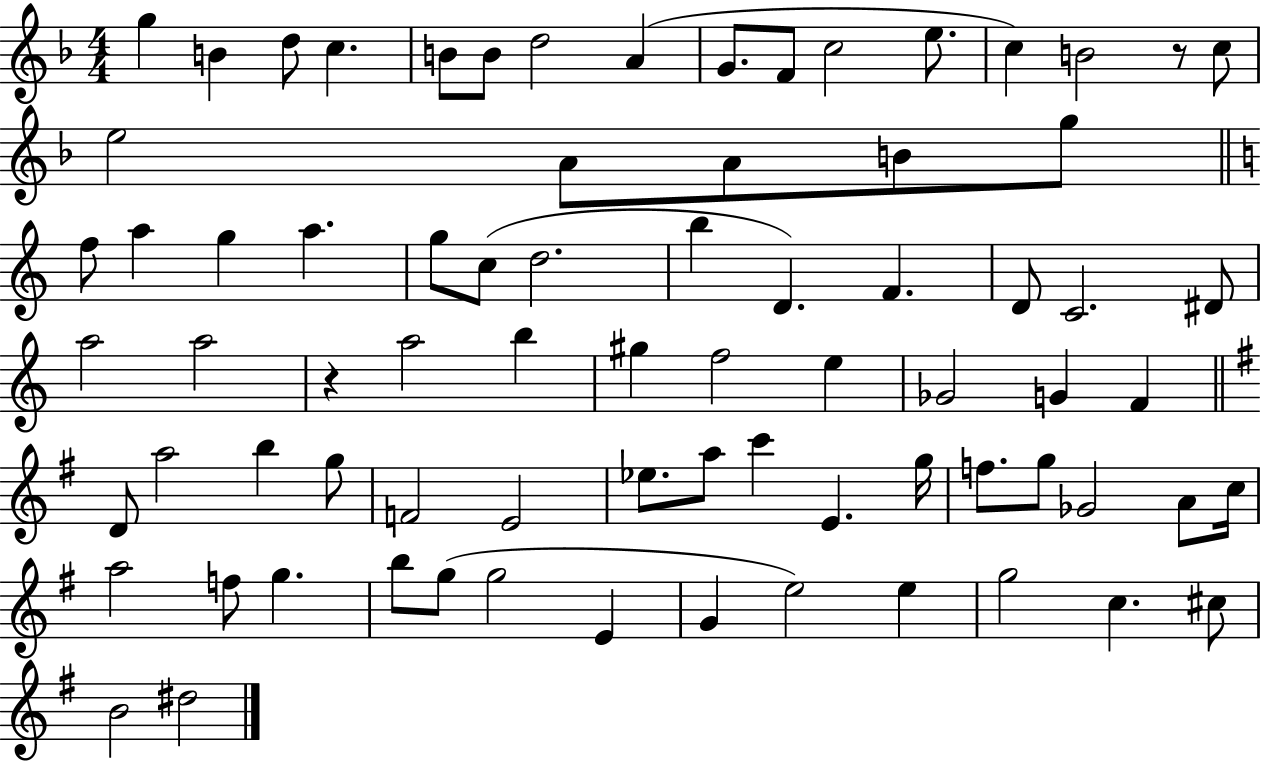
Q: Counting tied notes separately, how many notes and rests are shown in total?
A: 76